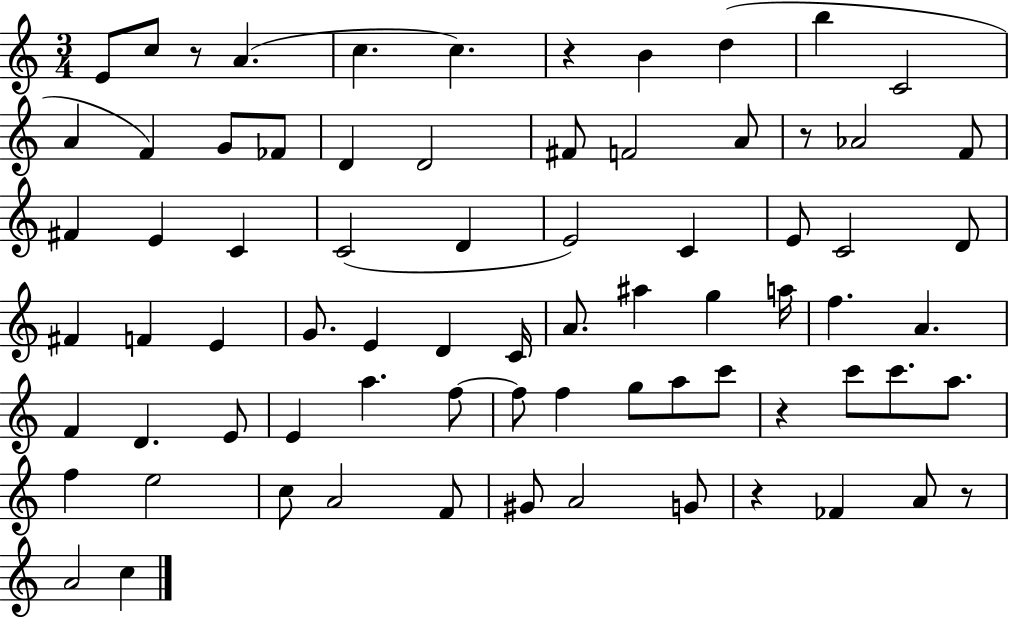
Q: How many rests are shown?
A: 6